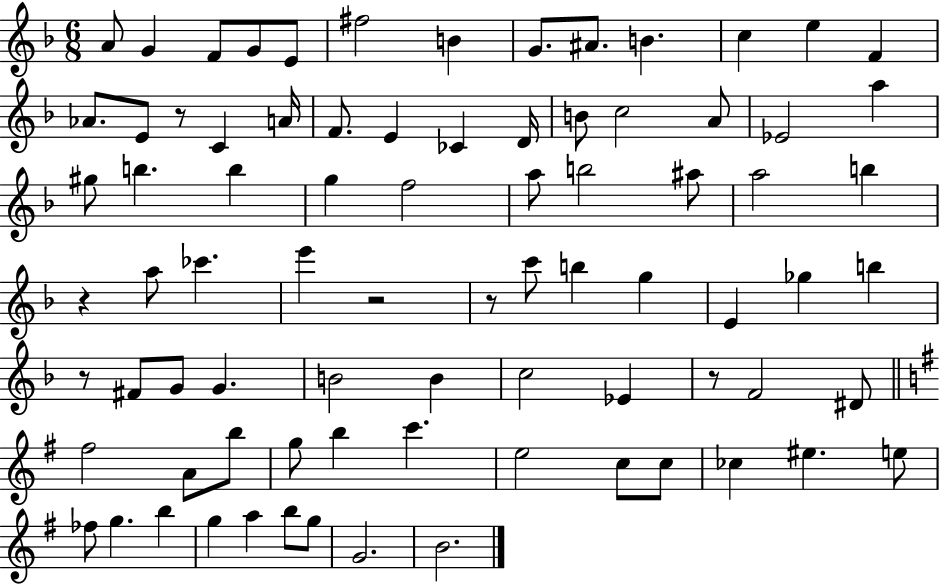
X:1
T:
M:6/8
L:1/8
K:F
A G2 F G E | ^f4 =B2 | G3/2 ^A3/2 =B3 | c2 e2 F2 |
_A3/2 E z C2 =A/2 | F3/2 E2 _C2 D/2 | =B c4 A | _E4 a2 |
^g =b3 =b2 | g2 f4 | a =b4 ^a | a4 =b2 |
z2 a _c'3 | e'2 z4 | z c' =b2 g2 | E2 _g2 =b2 |
z ^F G G3 | =B4 =B2 | c4 _E2 | z F4 ^D ||
K:G
f4 A b | g b2 c'3 | e4 c c | _c2 ^e3 =e |
_f g3 b2 | g2 a2 b g | G6 | B6 |]